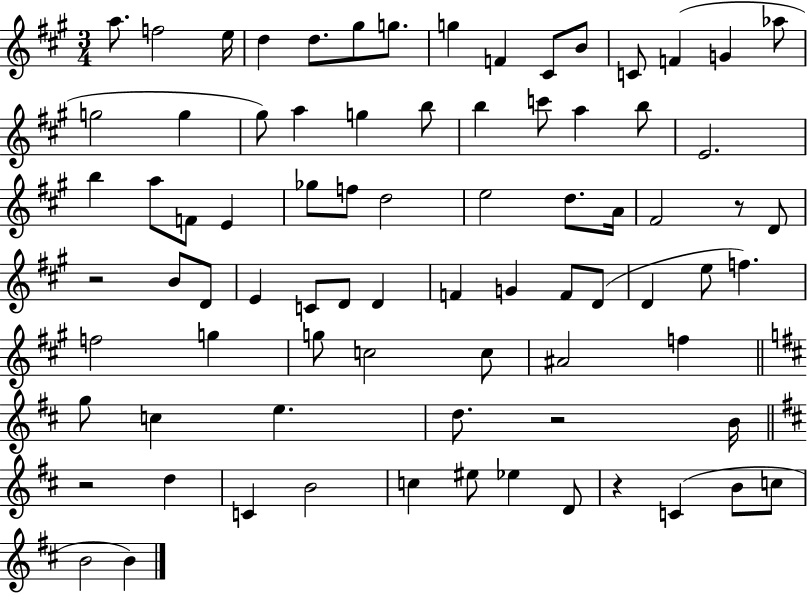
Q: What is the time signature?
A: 3/4